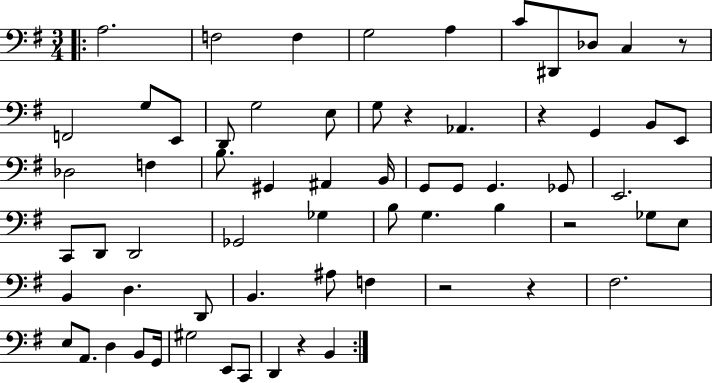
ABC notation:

X:1
T:
M:3/4
L:1/8
K:G clef=bass
|: A,6 | =F,4 =F,2 | G,4 A,2 | C ^D,, _D, C,2 z |
=F,,4 G, E,, | D,, G,4 E, | G, z2 _A,,3 | z2 G,,2 B,, E,, |
_D,4 =F,2 | B,3/2 ^G,,2 ^A,,2 B,,/2 | G,, G,, G,,3 _G,, | E,,6 |
C,, D,, D,,4 | _G,,4 _G,2 | B, G,3 B,2 | z4 _G, E, |
B,,2 D,3 D,, | B,,3 ^A, =F,2 | z4 z2 | F,6 |
E, A,,3/2 D,2 B,, G,,/2 | ^G,4 E,, C,, | D,,2 z2 B,,2 :|